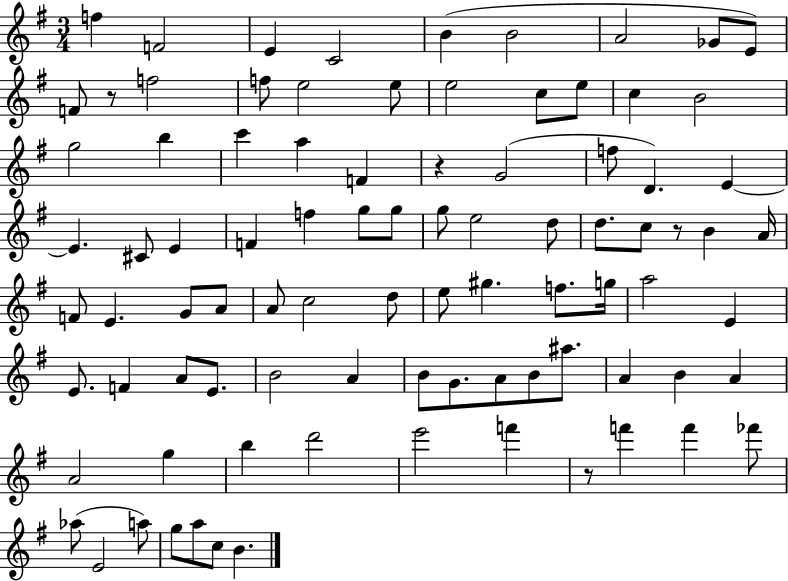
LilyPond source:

{
  \clef treble
  \numericTimeSignature
  \time 3/4
  \key g \major
  f''4 f'2 | e'4 c'2 | b'4( b'2 | a'2 ges'8 e'8) | \break f'8 r8 f''2 | f''8 e''2 e''8 | e''2 c''8 e''8 | c''4 b'2 | \break g''2 b''4 | c'''4 a''4 f'4 | r4 g'2( | f''8 d'4.) e'4~ | \break e'4. cis'8 e'4 | f'4 f''4 g''8 g''8 | g''8 e''2 d''8 | d''8. c''8 r8 b'4 a'16 | \break f'8 e'4. g'8 a'8 | a'8 c''2 d''8 | e''8 gis''4. f''8. g''16 | a''2 e'4 | \break e'8. f'4 a'8 e'8. | b'2 a'4 | b'8 g'8. a'8 b'8 ais''8. | a'4 b'4 a'4 | \break a'2 g''4 | b''4 d'''2 | e'''2 f'''4 | r8 f'''4 f'''4 fes'''8 | \break aes''8( e'2 a''8) | g''8 a''8 c''8 b'4. | \bar "|."
}